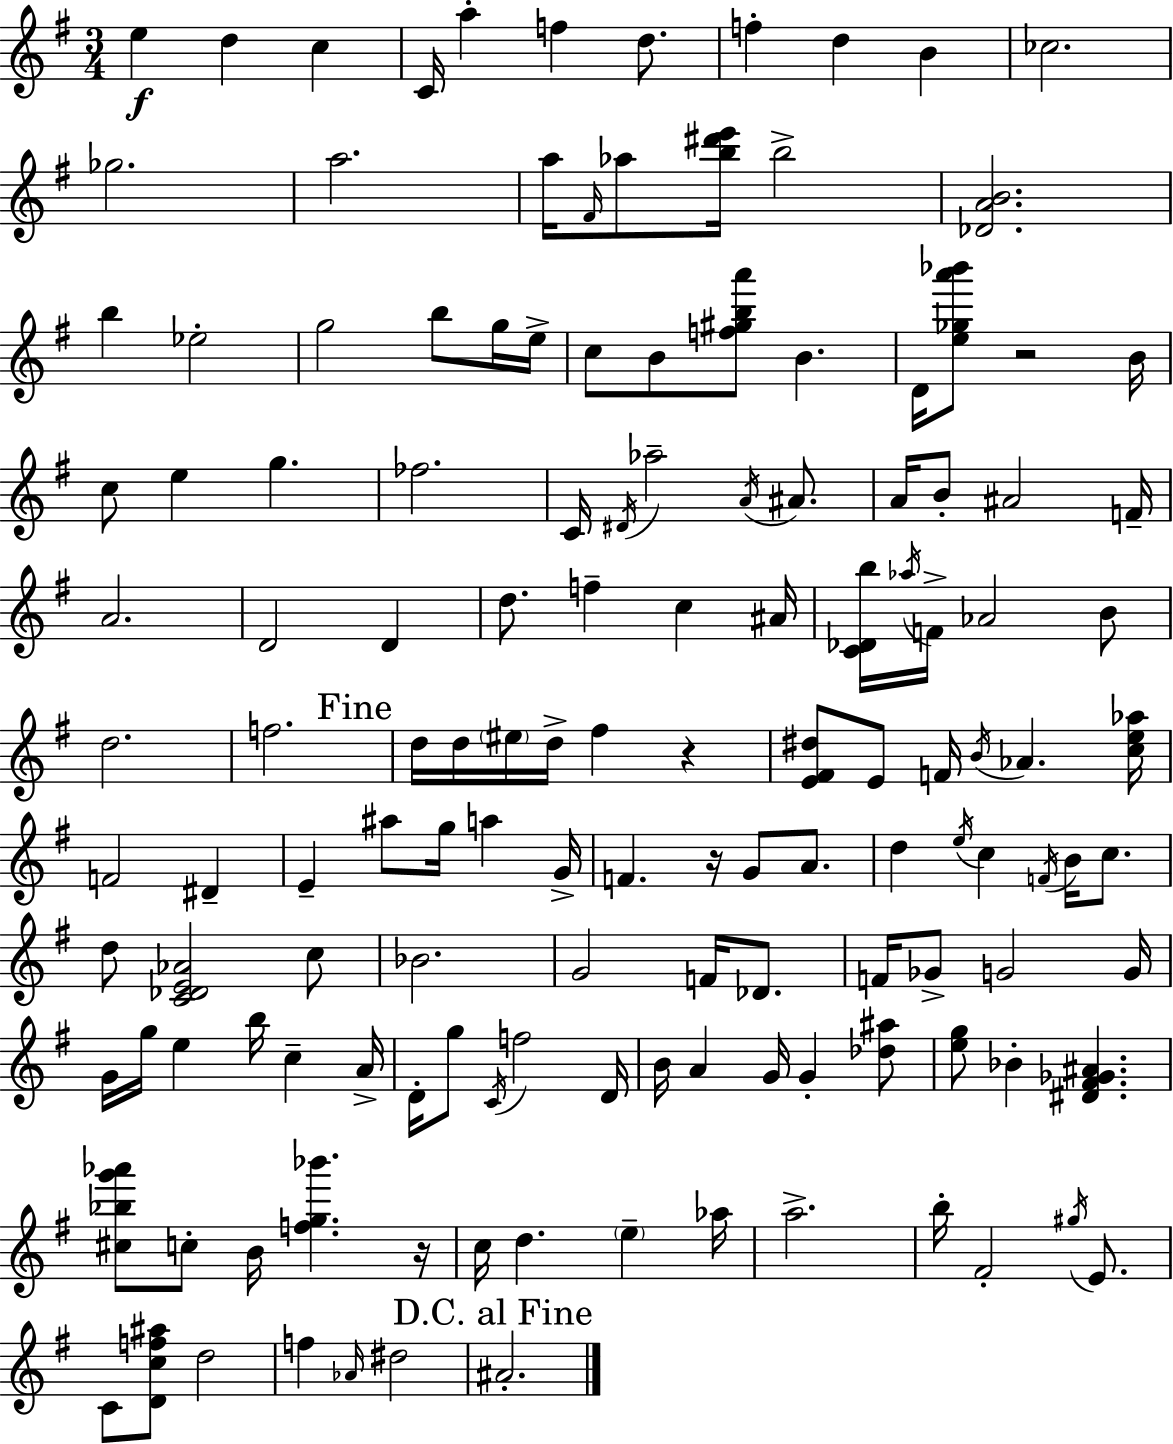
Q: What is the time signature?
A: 3/4